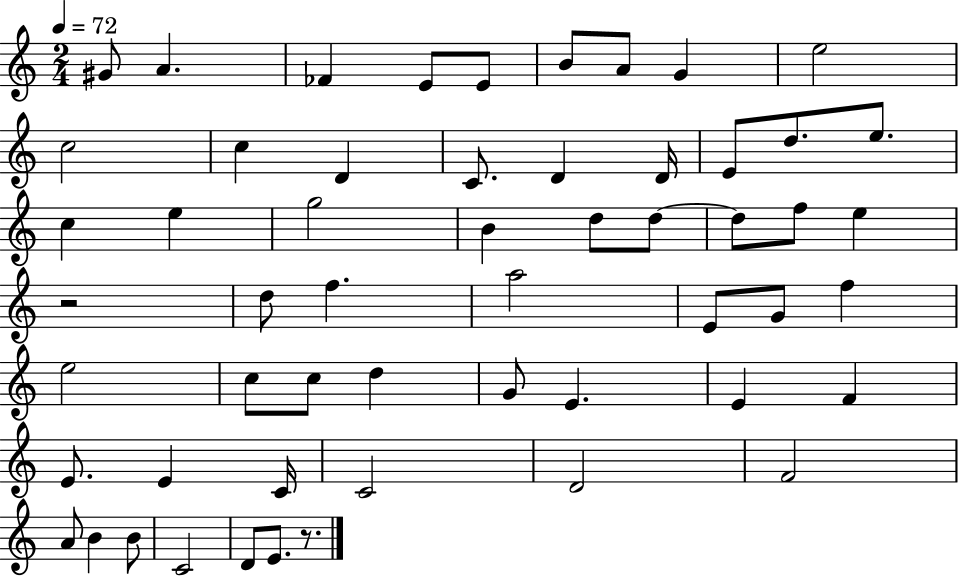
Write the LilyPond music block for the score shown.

{
  \clef treble
  \numericTimeSignature
  \time 2/4
  \key c \major
  \tempo 4 = 72
  gis'8 a'4. | fes'4 e'8 e'8 | b'8 a'8 g'4 | e''2 | \break c''2 | c''4 d'4 | c'8. d'4 d'16 | e'8 d''8. e''8. | \break c''4 e''4 | g''2 | b'4 d''8 d''8~ | d''8 f''8 e''4 | \break r2 | d''8 f''4. | a''2 | e'8 g'8 f''4 | \break e''2 | c''8 c''8 d''4 | g'8 e'4. | e'4 f'4 | \break e'8. e'4 c'16 | c'2 | d'2 | f'2 | \break a'8 b'4 b'8 | c'2 | d'8 e'8. r8. | \bar "|."
}